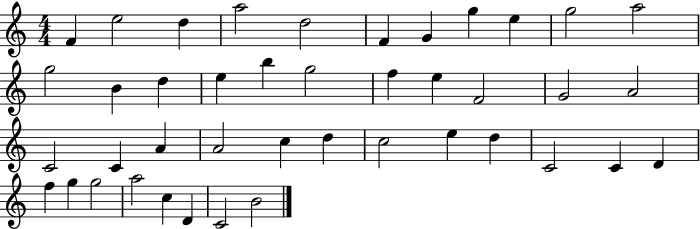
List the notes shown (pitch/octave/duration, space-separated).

F4/q E5/h D5/q A5/h D5/h F4/q G4/q G5/q E5/q G5/h A5/h G5/h B4/q D5/q E5/q B5/q G5/h F5/q E5/q F4/h G4/h A4/h C4/h C4/q A4/q A4/h C5/q D5/q C5/h E5/q D5/q C4/h C4/q D4/q F5/q G5/q G5/h A5/h C5/q D4/q C4/h B4/h